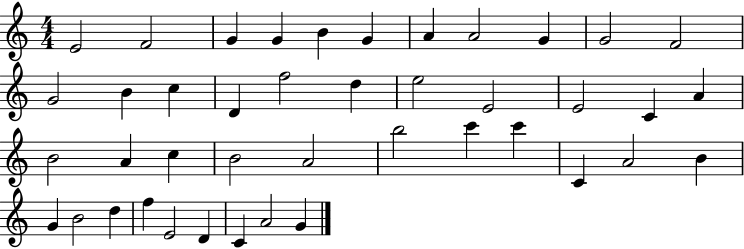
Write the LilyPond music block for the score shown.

{
  \clef treble
  \numericTimeSignature
  \time 4/4
  \key c \major
  e'2 f'2 | g'4 g'4 b'4 g'4 | a'4 a'2 g'4 | g'2 f'2 | \break g'2 b'4 c''4 | d'4 f''2 d''4 | e''2 e'2 | e'2 c'4 a'4 | \break b'2 a'4 c''4 | b'2 a'2 | b''2 c'''4 c'''4 | c'4 a'2 b'4 | \break g'4 b'2 d''4 | f''4 e'2 d'4 | c'4 a'2 g'4 | \bar "|."
}